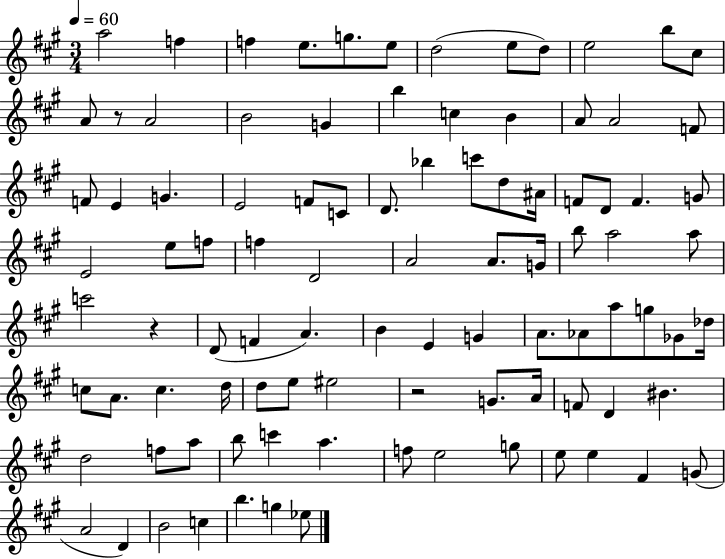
{
  \clef treble
  \numericTimeSignature
  \time 3/4
  \key a \major
  \tempo 4 = 60
  a''2 f''4 | f''4 e''8. g''8. e''8 | d''2( e''8 d''8) | e''2 b''8 cis''8 | \break a'8 r8 a'2 | b'2 g'4 | b''4 c''4 b'4 | a'8 a'2 f'8 | \break f'8 e'4 g'4. | e'2 f'8 c'8 | d'8. bes''4 c'''8 d''8 ais'16 | f'8 d'8 f'4. g'8 | \break e'2 e''8 f''8 | f''4 d'2 | a'2 a'8. g'16 | b''8 a''2 a''8 | \break c'''2 r4 | d'8( f'4 a'4.) | b'4 e'4 g'4 | a'8. aes'8 a''8 g''8 ges'8 des''16 | \break c''8 a'8. c''4. d''16 | d''8 e''8 eis''2 | r2 g'8. a'16 | f'8 d'4 bis'4. | \break d''2 f''8 a''8 | b''8 c'''4 a''4. | f''8 e''2 g''8 | e''8 e''4 fis'4 g'8( | \break a'2 d'4) | b'2 c''4 | b''4. g''4 ees''8 | \bar "|."
}